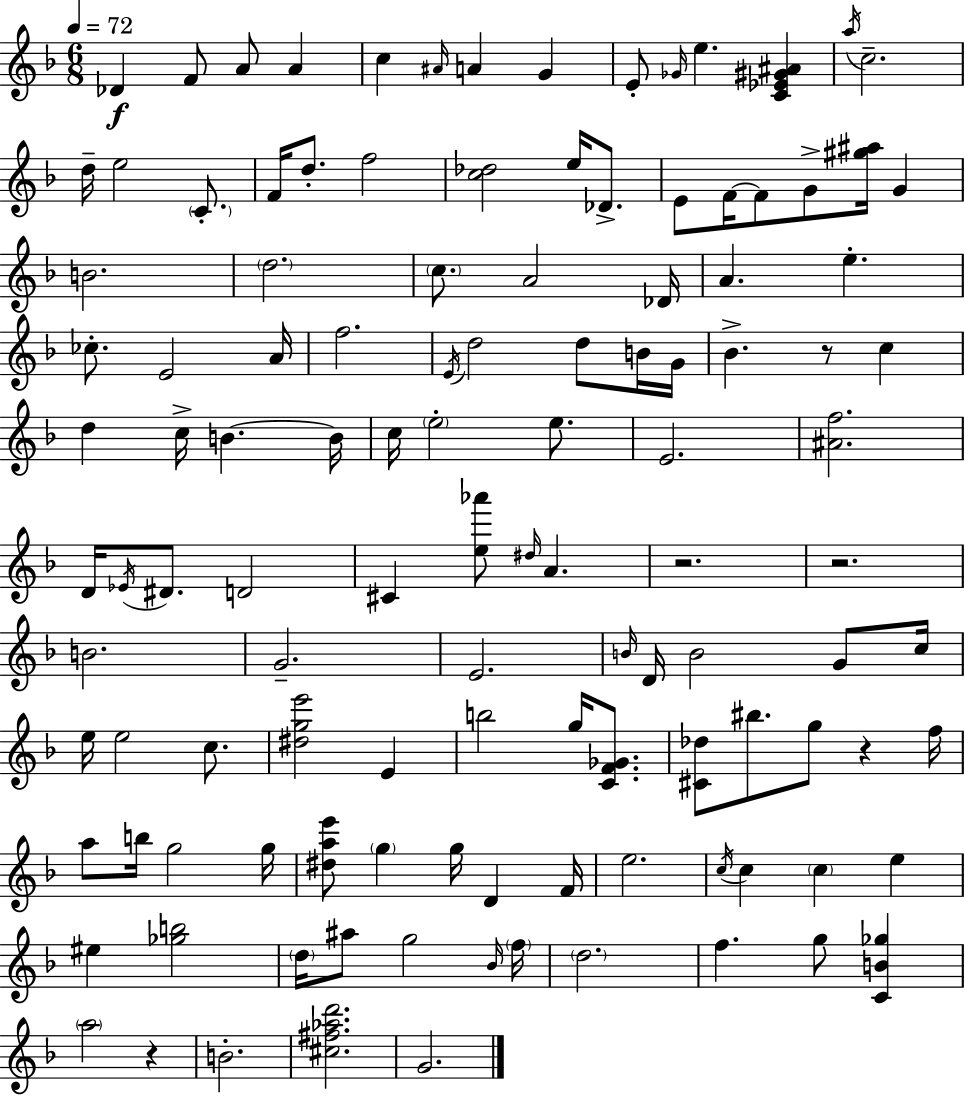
{
  \clef treble
  \numericTimeSignature
  \time 6/8
  \key d \minor
  \tempo 4 = 72
  des'4\f f'8 a'8 a'4 | c''4 \grace { ais'16 } a'4 g'4 | e'8-. \grace { ges'16 } e''4. <c' ees' gis' ais'>4 | \acciaccatura { a''16 } c''2.-- | \break d''16-- e''2 \parenthesize c'8.-. | f'16 d''8.-. f''2 | <c'' des''>2 e''16 des'8.-> | e'8 f'16~ f'8 g'8-> <gis'' ais''>16 g'4 | \break b'2. | \parenthesize d''2. | \parenthesize c''8. a'2 des'16 | a'4. e''4.-. | \break ces''8.-. e'2 a'16 | f''2. | \acciaccatura { e'16 } d''2 d''8 b'16 g'16 | bes'4.-> r8 c''4 | \break d''4 c''16-> b'4.~ b'16 | c''16 \parenthesize e''2-. e''8. | e'2. | <ais' f''>2. | \break d'16 \acciaccatura { ees'16 } dis'8. d'2 | cis'4 <e'' aes'''>8 \grace { dis''16 } a'4. | r2. | r2. | \break b'2. | g'2.-- | e'2. | \grace { b'16 } d'16 b'2 g'8 c''16 | \break e''16 e''2 c''8. | <dis'' g'' e'''>2 e'4 | b''2 g''16 <c' f' ges'>8. | <cis' des''>8 bis''8. g''8 r4 f''16 | \break a''8 b''16 g''2 g''16 | <dis'' a'' e'''>8 \parenthesize g''4 g''16 d'4 f'16 | e''2. | \acciaccatura { c''16 } c''4 \parenthesize c''4 e''4 | \break eis''4 <ges'' b''>2 | \parenthesize d''16 ais''8 g''2 \grace { bes'16 } \parenthesize f''16 | \parenthesize d''2. | f''4. g''8 <c' b' ges''>4 | \break \parenthesize a''2 r4 | b'2.-. | <cis'' fis'' aes'' d'''>2. | g'2. | \break \bar "|."
}